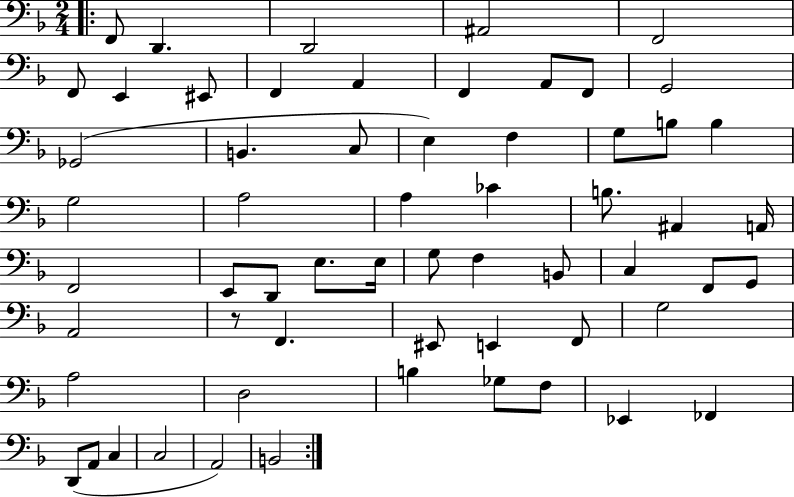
{
  \clef bass
  \numericTimeSignature
  \time 2/4
  \key f \major
  \repeat volta 2 { \bar ".|:" f,8 d,4. | d,2 | ais,2 | f,2 | \break f,8 e,4 eis,8 | f,4 a,4 | f,4 a,8 f,8 | g,2 | \break ges,2( | b,4. c8 | e4) f4 | g8 b8 b4 | \break g2 | a2 | a4 ces'4 | b8. ais,4 a,16 | \break f,2 | e,8 d,8 e8. e16 | g8 f4 b,8 | c4 f,8 g,8 | \break a,2 | r8 f,4. | eis,8 e,4 f,8 | g2 | \break a2 | d2 | b4 ges8 f8 | ees,4 fes,4 | \break d,8( a,8 c4 | c2 | a,2) | b,2 | \break }
}